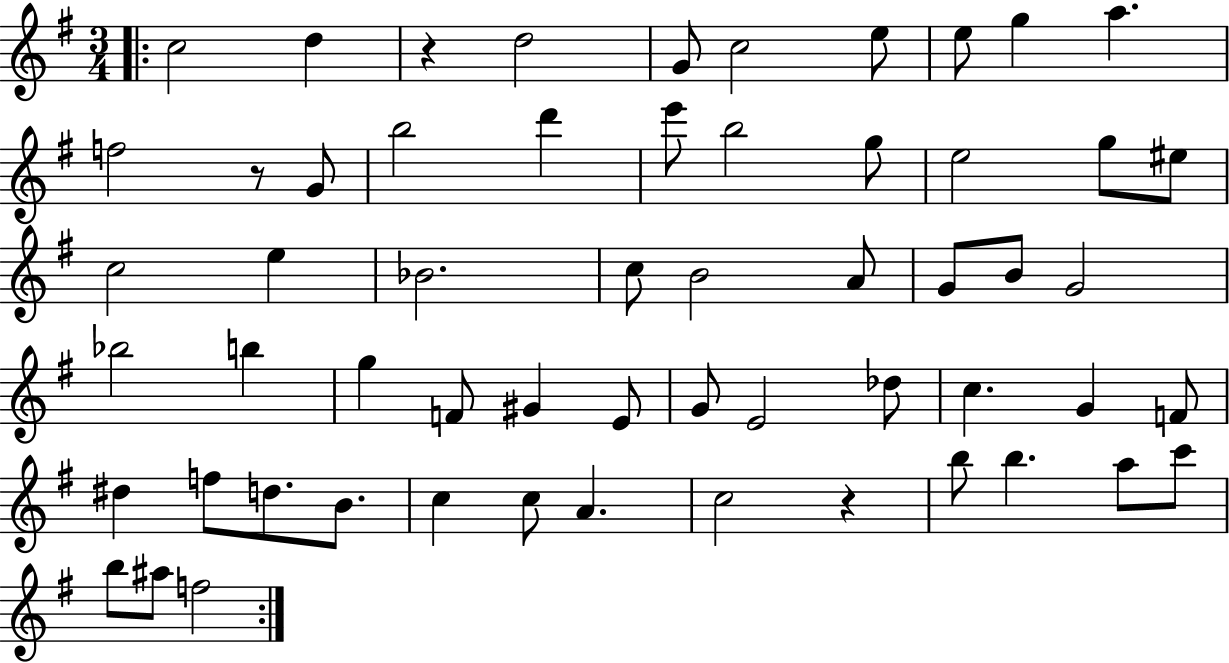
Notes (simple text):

C5/h D5/q R/q D5/h G4/e C5/h E5/e E5/e G5/q A5/q. F5/h R/e G4/e B5/h D6/q E6/e B5/h G5/e E5/h G5/e E#5/e C5/h E5/q Bb4/h. C5/e B4/h A4/e G4/e B4/e G4/h Bb5/h B5/q G5/q F4/e G#4/q E4/e G4/e E4/h Db5/e C5/q. G4/q F4/e D#5/q F5/e D5/e. B4/e. C5/q C5/e A4/q. C5/h R/q B5/e B5/q. A5/e C6/e B5/e A#5/e F5/h